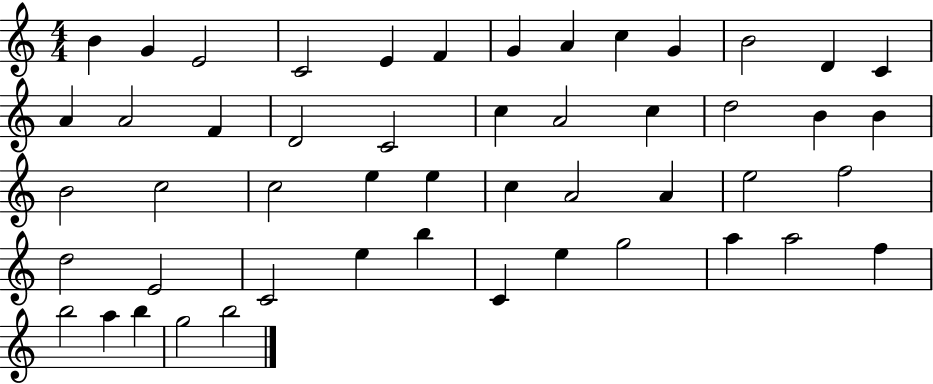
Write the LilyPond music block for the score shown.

{
  \clef treble
  \numericTimeSignature
  \time 4/4
  \key c \major
  b'4 g'4 e'2 | c'2 e'4 f'4 | g'4 a'4 c''4 g'4 | b'2 d'4 c'4 | \break a'4 a'2 f'4 | d'2 c'2 | c''4 a'2 c''4 | d''2 b'4 b'4 | \break b'2 c''2 | c''2 e''4 e''4 | c''4 a'2 a'4 | e''2 f''2 | \break d''2 e'2 | c'2 e''4 b''4 | c'4 e''4 g''2 | a''4 a''2 f''4 | \break b''2 a''4 b''4 | g''2 b''2 | \bar "|."
}